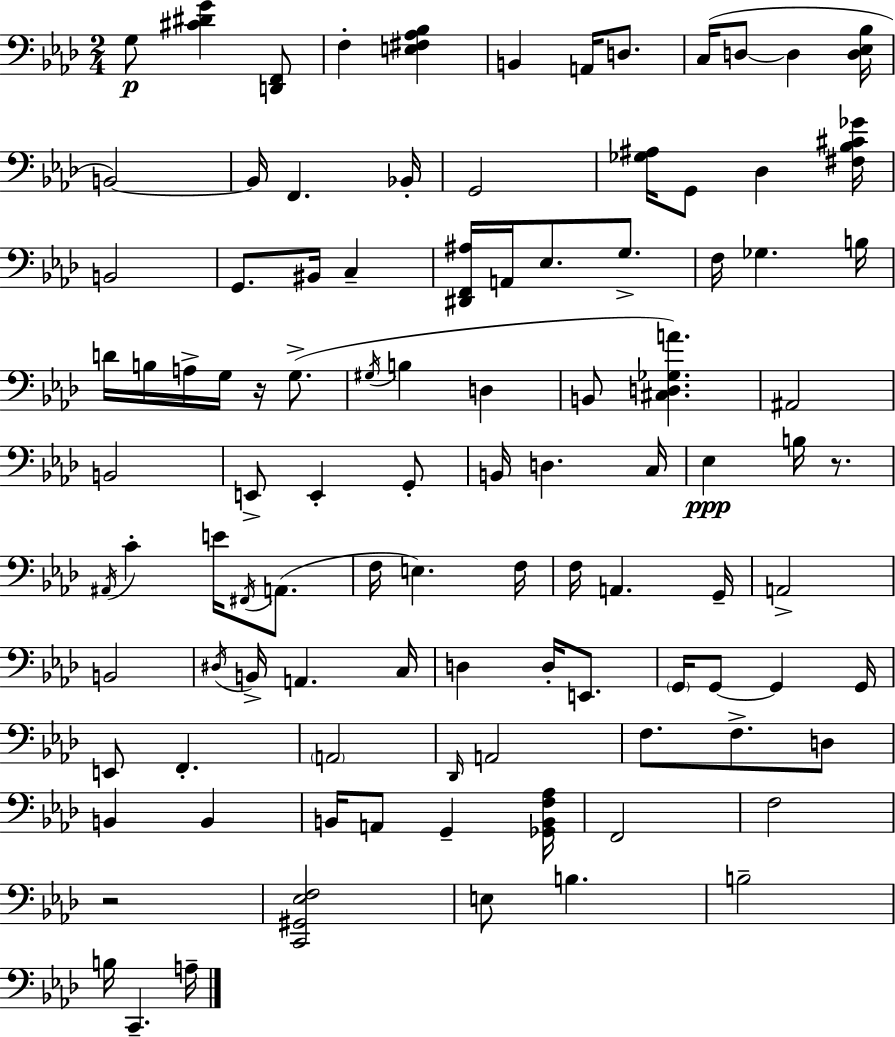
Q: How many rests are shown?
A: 3